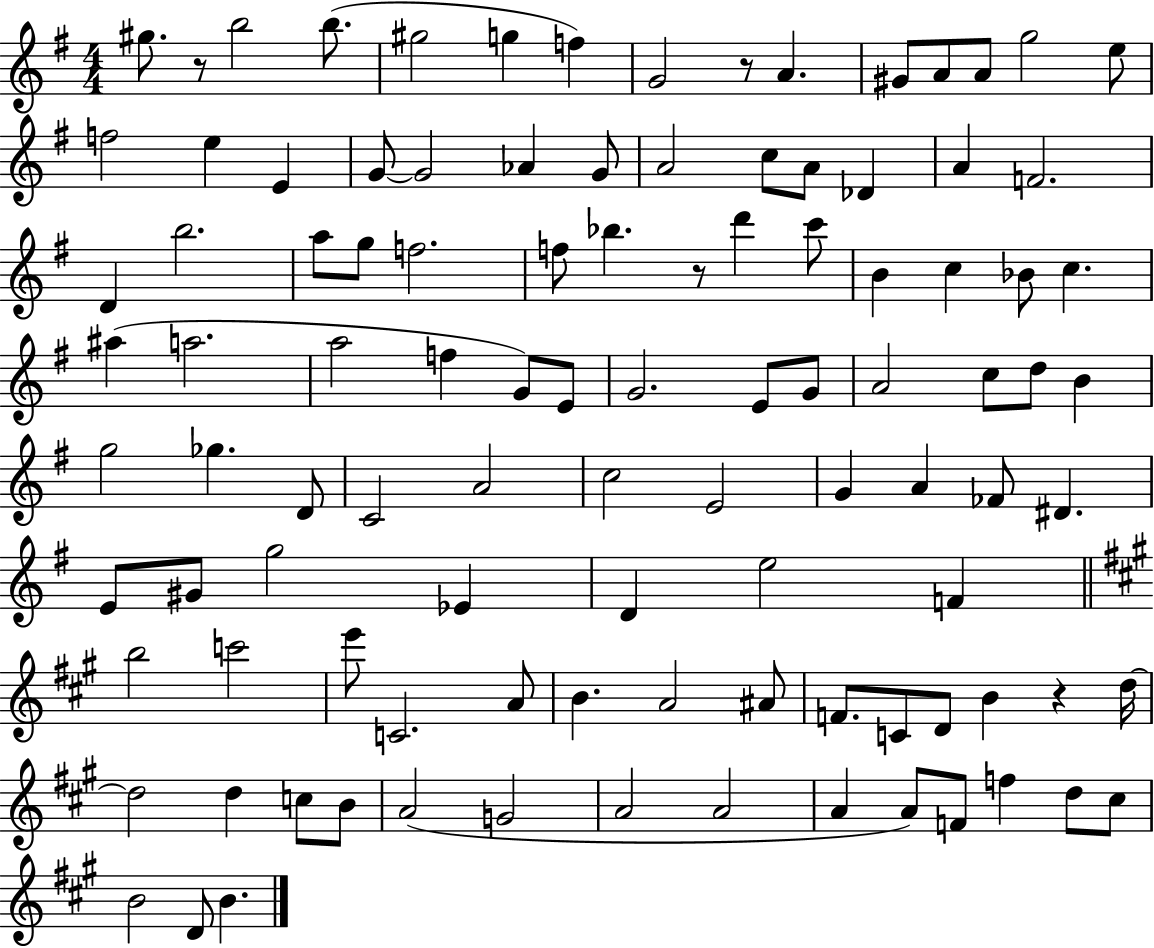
{
  \clef treble
  \numericTimeSignature
  \time 4/4
  \key g \major
  gis''8. r8 b''2 b''8.( | gis''2 g''4 f''4) | g'2 r8 a'4. | gis'8 a'8 a'8 g''2 e''8 | \break f''2 e''4 e'4 | g'8~ g'2 aes'4 g'8 | a'2 c''8 a'8 des'4 | a'4 f'2. | \break d'4 b''2. | a''8 g''8 f''2. | f''8 bes''4. r8 d'''4 c'''8 | b'4 c''4 bes'8 c''4. | \break ais''4( a''2. | a''2 f''4 g'8) e'8 | g'2. e'8 g'8 | a'2 c''8 d''8 b'4 | \break g''2 ges''4. d'8 | c'2 a'2 | c''2 e'2 | g'4 a'4 fes'8 dis'4. | \break e'8 gis'8 g''2 ees'4 | d'4 e''2 f'4 | \bar "||" \break \key a \major b''2 c'''2 | e'''8 c'2. a'8 | b'4. a'2 ais'8 | f'8. c'8 d'8 b'4 r4 d''16~ | \break d''2 d''4 c''8 b'8 | a'2( g'2 | a'2 a'2 | a'4 a'8) f'8 f''4 d''8 cis''8 | \break b'2 d'8 b'4. | \bar "|."
}